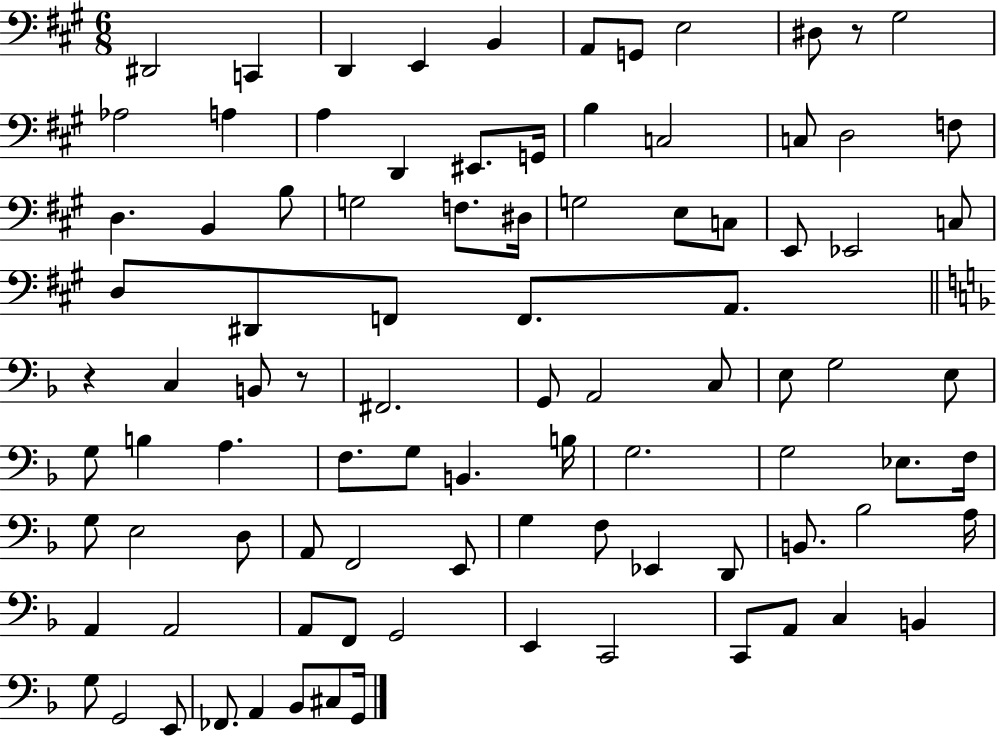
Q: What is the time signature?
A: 6/8